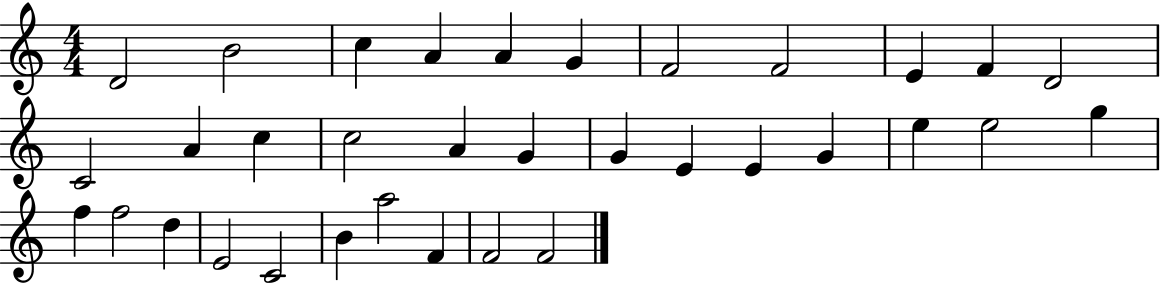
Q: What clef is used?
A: treble